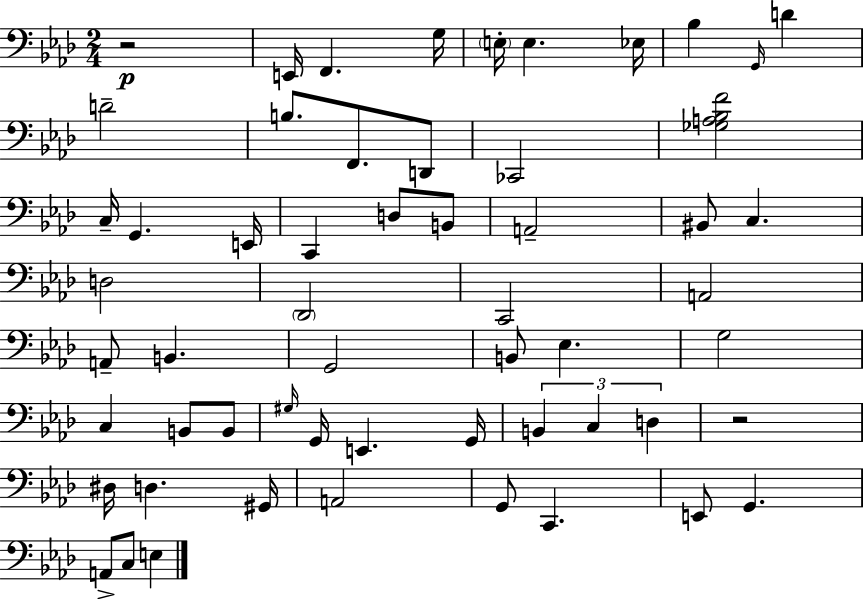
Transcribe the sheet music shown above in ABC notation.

X:1
T:
M:2/4
L:1/8
K:Ab clef=bass
!p!z4 | =E,,/2 F,,3 G,/2 | .=E,/2 =E,3 _E,/2 | B,2 {G,,/2} =D2 |
!tenuto!=D4 | =B,3/2 F,,3/2 =D,, | _C,,4 | [_G,=A,B,F]4 |
!tenuto!C,/2 G,,3 =E,,/2 | C,,2 =D, =B,, | !tenuto!=A,,4 | ^B,, C,3 |
=D,4 | D,,4 | C,,4 | =A,,4 |
!tenuto!=A,, =B,,3 | G,,4 | =B,, E,3 | G,4 |
C,2 =B,, =B,, | {^G,/2} =G,,/2 =E,,3 =G,,/2 | (3=B,,2 C,2 =D,2 | z4 |
^D,/2 =D,3 ^G,,/2 | =A,,4 | G,, C,,3 | =E,, G,,3 |
!accent!=A,, C, =E,2 |]